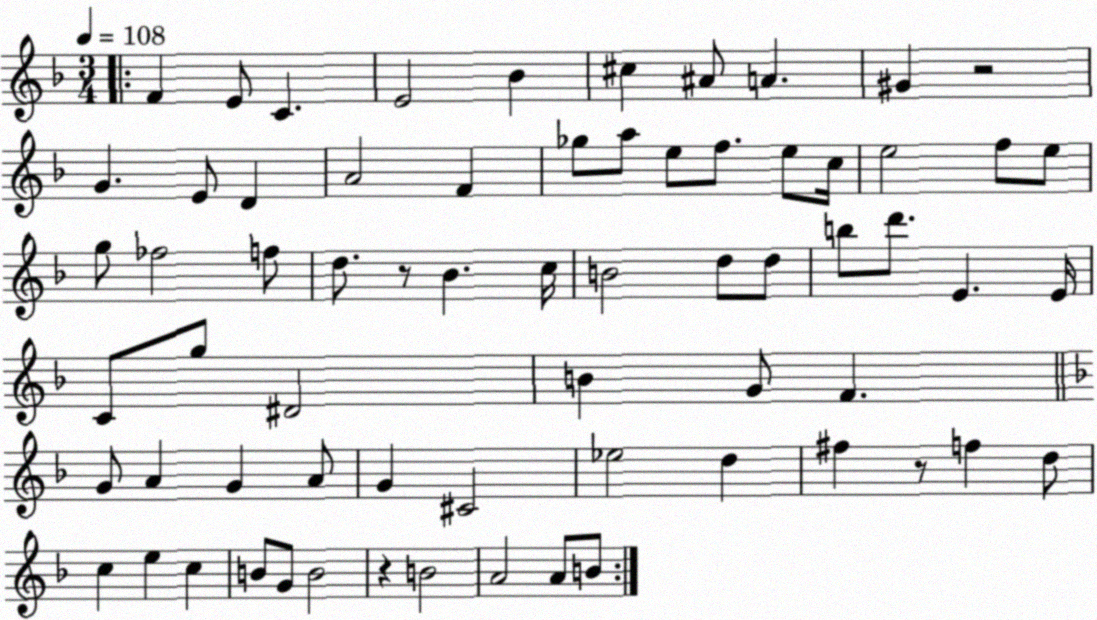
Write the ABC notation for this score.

X:1
T:
M:3/4
L:1/8
Q:1/4=108
K:F
|: F2 E C3 | E4 B2 | ^c2 ^A =A3 | ^G2 z4 |
G3 E D2 | A4 F2 | _g a e f3/2 e c/2 | e4 f e |
g _f4 =f | d3/2 z B3 c/2 | =B4 d d | =b d'3/2 E3 E/2 |
C g ^D4 | =B2 G F3 ||
K:Dm
G A2 G2 A | G2 ^C4 | _e4 d2 | ^f2 z =f2 d |
c2 e2 c2 | =B G =B4 | z2 =B4 | A4 A =B :|